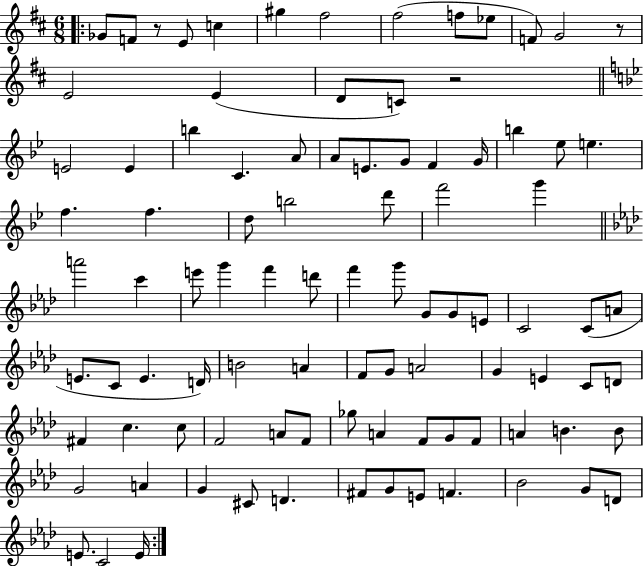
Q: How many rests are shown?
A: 3